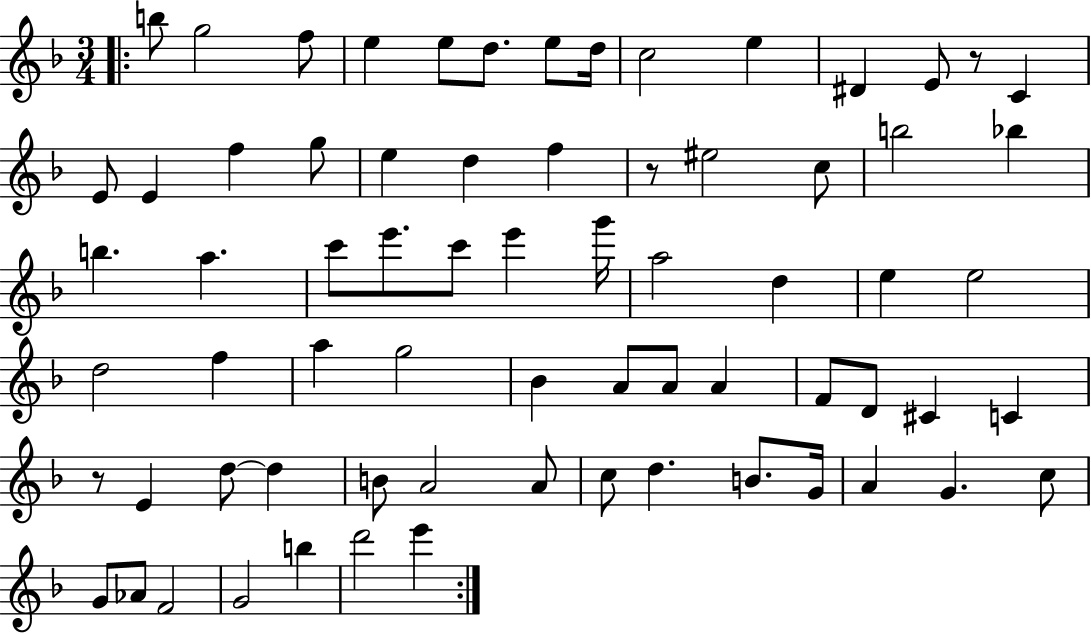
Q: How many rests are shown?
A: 3